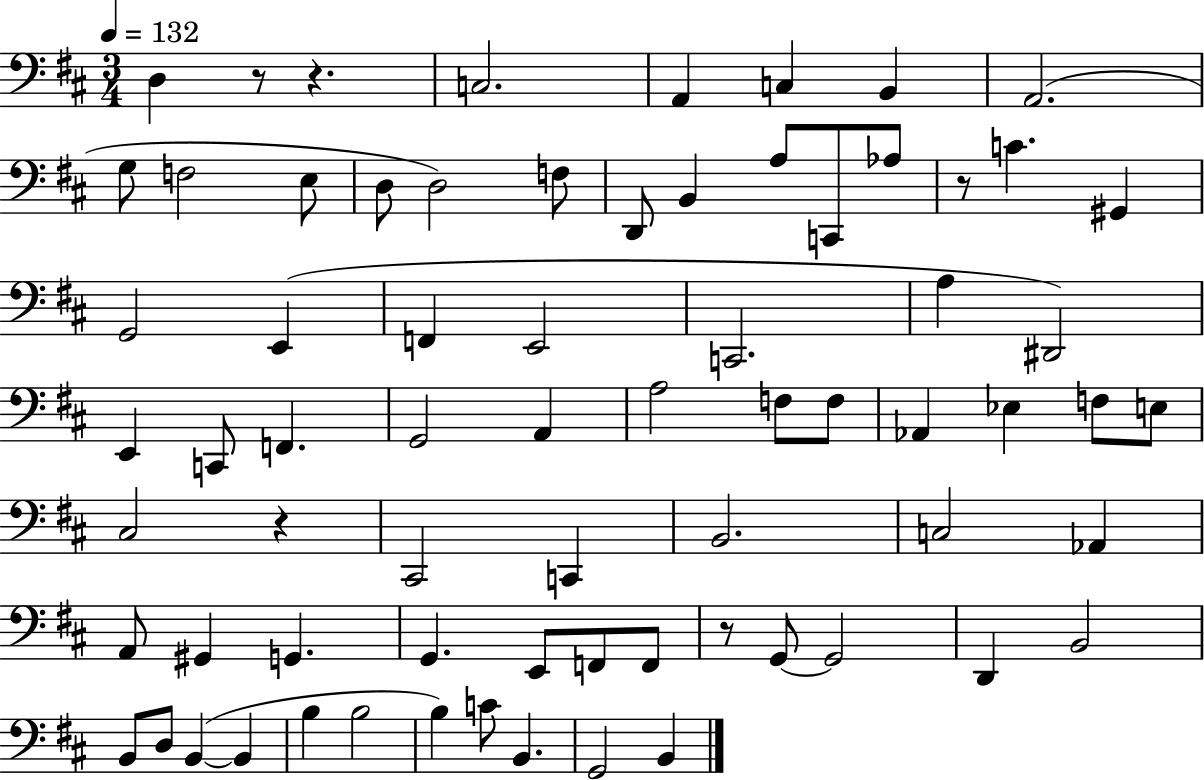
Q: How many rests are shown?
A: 5